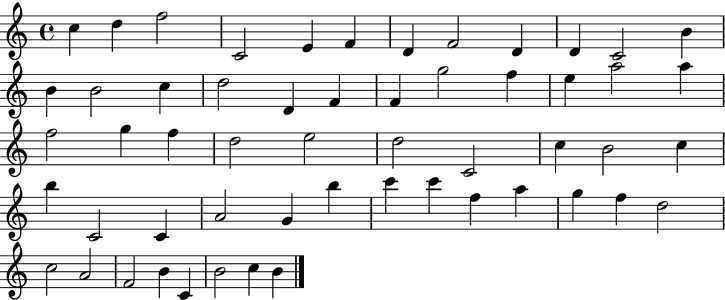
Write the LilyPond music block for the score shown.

{
  \clef treble
  \time 4/4
  \defaultTimeSignature
  \key c \major
  c''4 d''4 f''2 | c'2 e'4 f'4 | d'4 f'2 d'4 | d'4 c'2 b'4 | \break b'4 b'2 c''4 | d''2 d'4 f'4 | f'4 g''2 f''4 | e''4 a''2 a''4 | \break f''2 g''4 f''4 | d''2 e''2 | d''2 c'2 | c''4 b'2 c''4 | \break b''4 c'2 c'4 | a'2 g'4 b''4 | c'''4 c'''4 f''4 a''4 | g''4 f''4 d''2 | \break c''2 a'2 | f'2 b'4 c'4 | b'2 c''4 b'4 | \bar "|."
}